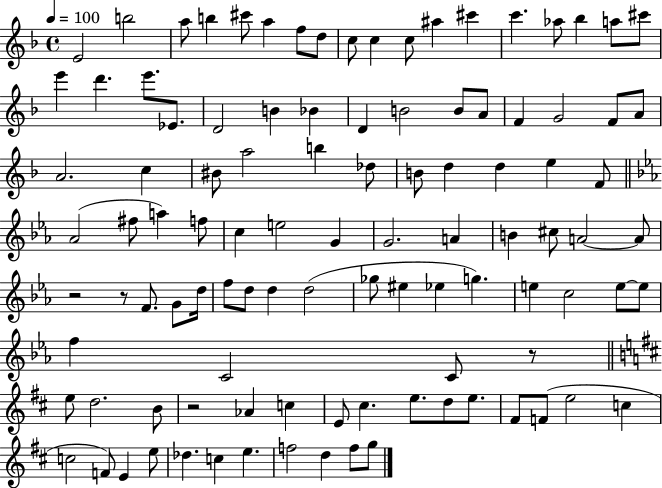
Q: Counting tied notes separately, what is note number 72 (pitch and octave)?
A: E5